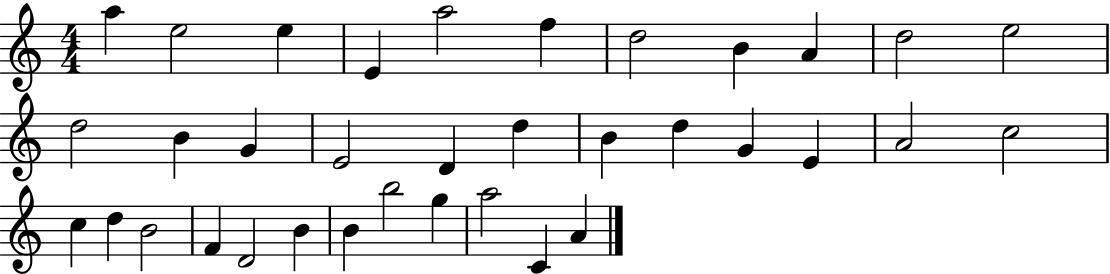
A5/q E5/h E5/q E4/q A5/h F5/q D5/h B4/q A4/q D5/h E5/h D5/h B4/q G4/q E4/h D4/q D5/q B4/q D5/q G4/q E4/q A4/h C5/h C5/q D5/q B4/h F4/q D4/h B4/q B4/q B5/h G5/q A5/h C4/q A4/q